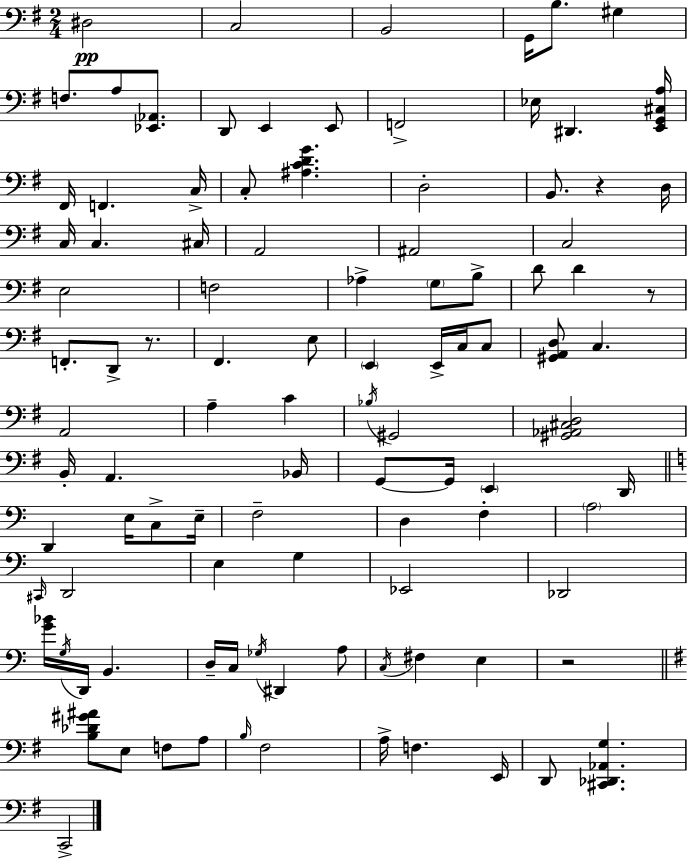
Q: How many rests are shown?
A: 4